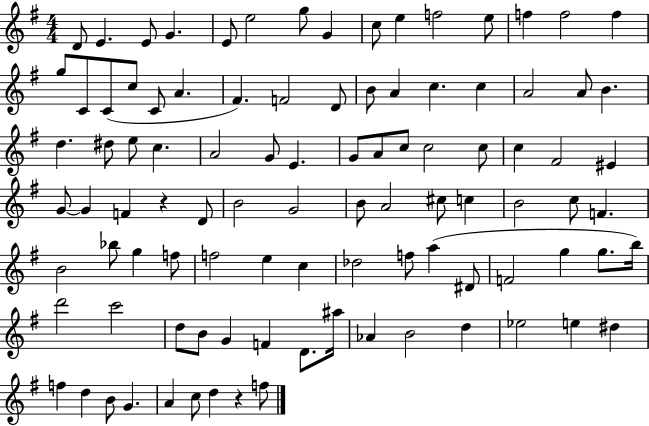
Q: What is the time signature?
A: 4/4